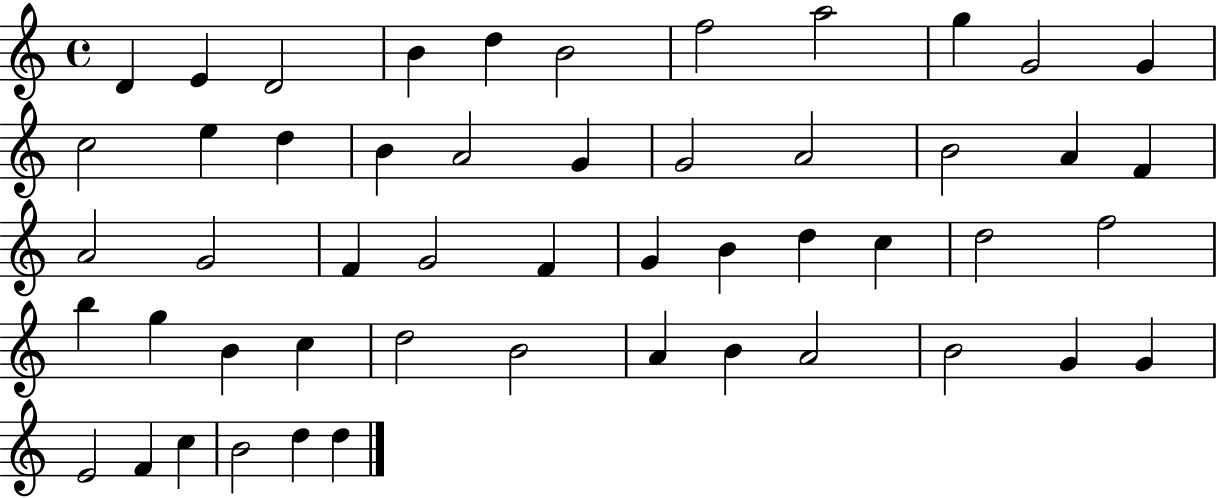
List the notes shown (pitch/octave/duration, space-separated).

D4/q E4/q D4/h B4/q D5/q B4/h F5/h A5/h G5/q G4/h G4/q C5/h E5/q D5/q B4/q A4/h G4/q G4/h A4/h B4/h A4/q F4/q A4/h G4/h F4/q G4/h F4/q G4/q B4/q D5/q C5/q D5/h F5/h B5/q G5/q B4/q C5/q D5/h B4/h A4/q B4/q A4/h B4/h G4/q G4/q E4/h F4/q C5/q B4/h D5/q D5/q